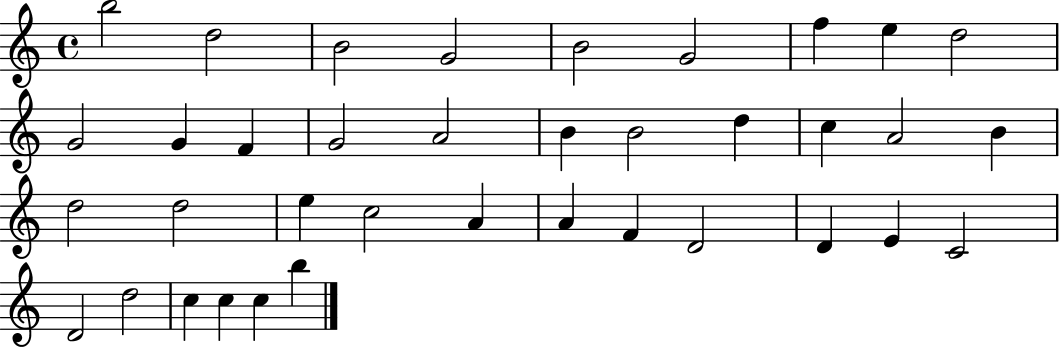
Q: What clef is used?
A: treble